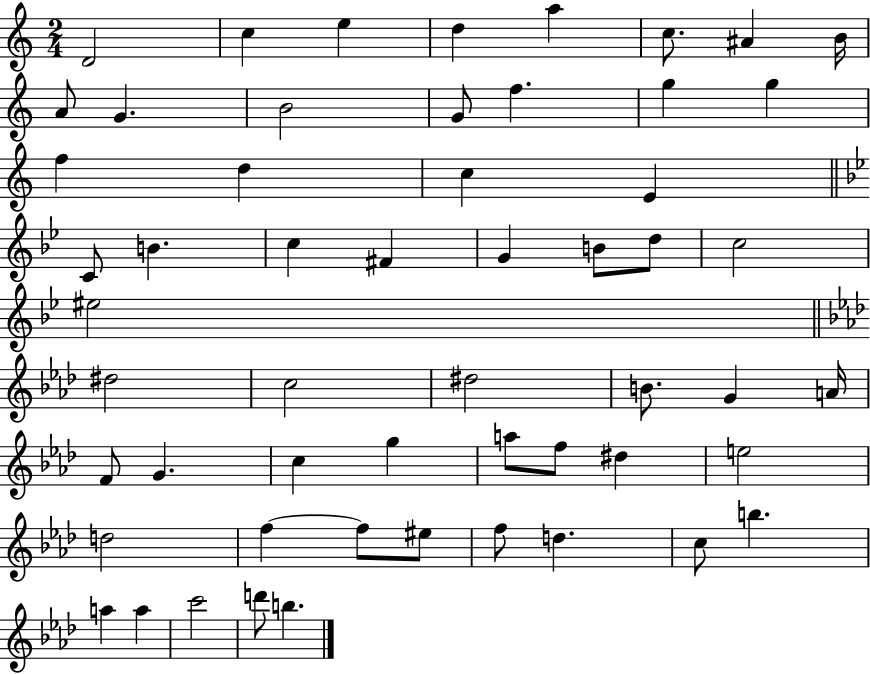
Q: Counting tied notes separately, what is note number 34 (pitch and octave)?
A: A4